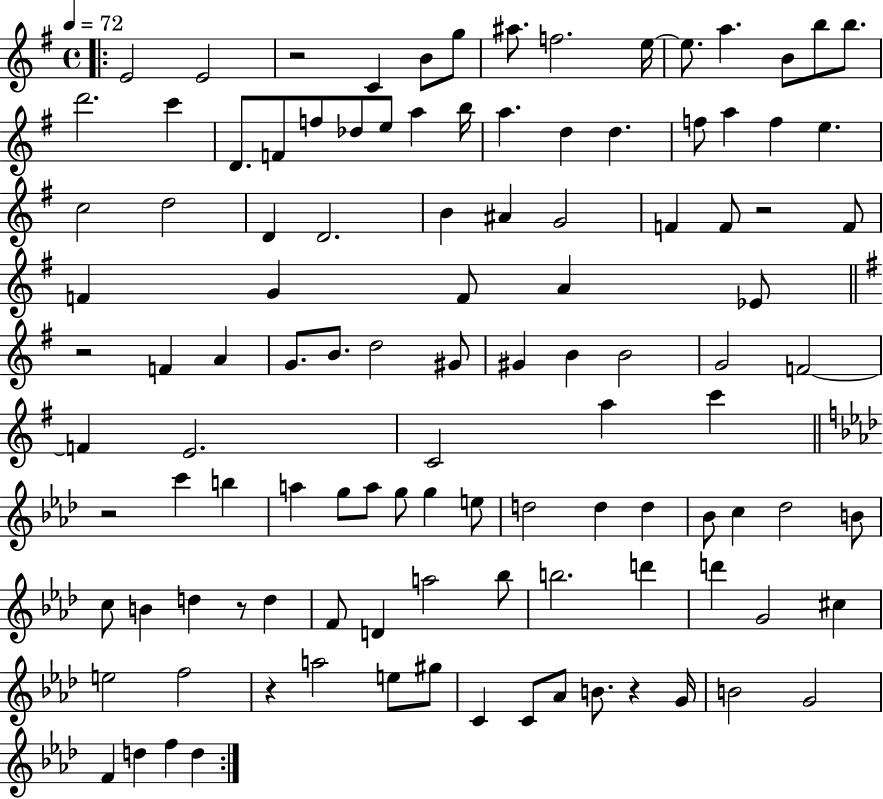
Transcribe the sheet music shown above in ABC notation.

X:1
T:
M:C
L:1/8
Q:1/4=72
K:G
|: E4 E4 | z4 C2 B g | ^a3/2 =f6 e/2- | e3/2 a3 B b b3/2 |
d'6 c'2 | D3/2 =F =f _d e a2 b/2 | a3 d2 d3 | =f a2 =f2 e3 |
c4 d4 | D2 D6 | B2 ^A2 G4 | =F2 =F z4 =F |
=F2 G2 =F A2 _E ||
K:G
z4 =F2 A2 | G3/2 B3/2 d4 ^G | ^G2 B2 B4 | G4 =F4- |
=F2 E6 | C4 a2 c'2 ||
K:Ab
z4 c'2 =b2 | =a2 g =a g g2 =e | =d4 =d2 =d2 | B c2 d4 =B |
c =B2 =d2 z =d2 | F =D2 =a4 b | =b6 =d'2 | =d'2 G4 ^c2 |
=e4 f4 | z2 =a4 =e ^g | C2 C A =B3/2 z2 G/2 | =B4 G4 |
F2 =d2 f2 =d2 :|